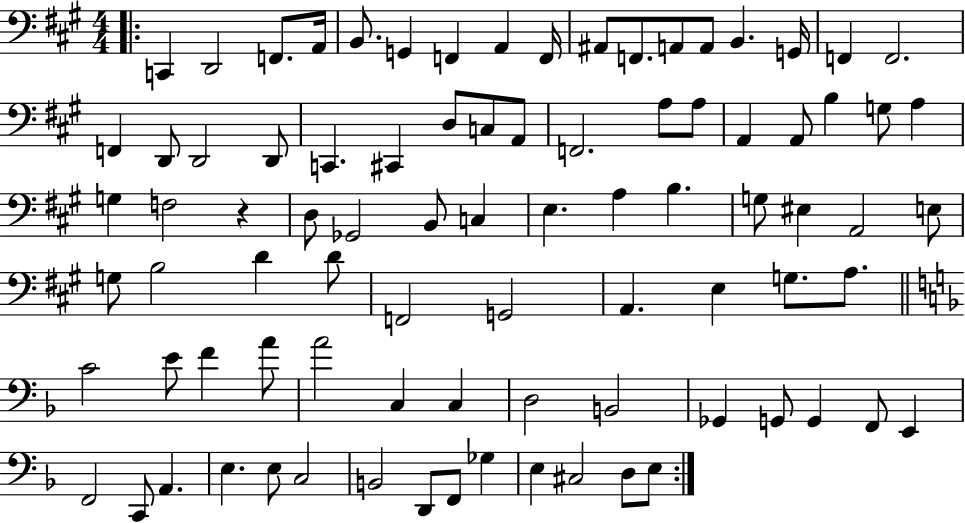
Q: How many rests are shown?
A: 1